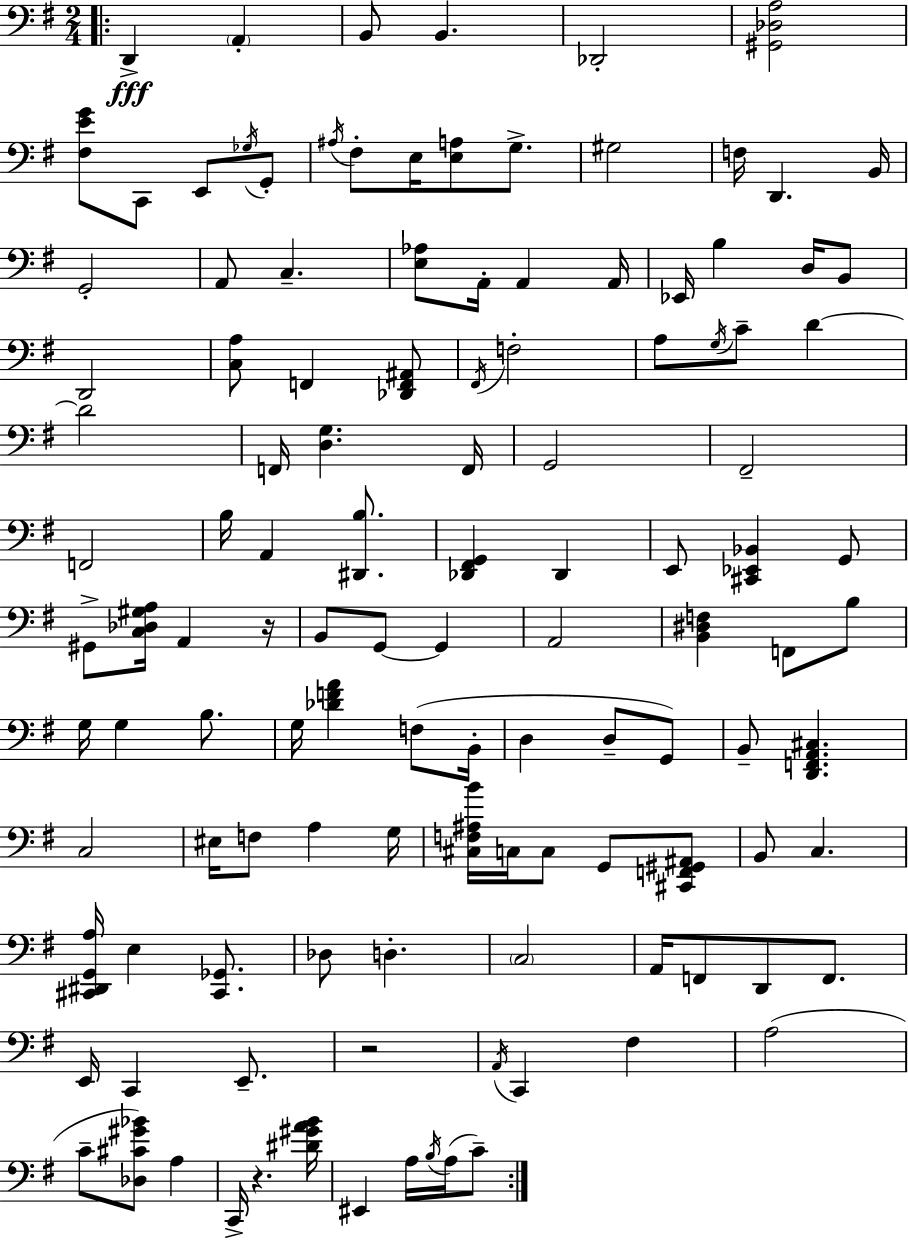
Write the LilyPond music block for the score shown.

{
  \clef bass
  \numericTimeSignature
  \time 2/4
  \key g \major
  \repeat volta 2 { \bar ".|:" d,4->\fff \parenthesize a,4-. | b,8 b,4. | des,2-. | <gis, des a>2 | \break <fis e' g'>8 c,8 e,8 \acciaccatura { ges16 } g,8-. | \acciaccatura { ais16 } fis8-. e16 <e a>8 g8.-> | gis2 | f16 d,4. b,16 | \break g,2-. | a,8 c4.-- | <e aes>8 a,16-. a,4 a,16 | ees,16 b4 d16 b,8 | \break d,2 | <c a>8 f,4 <des, f, ais,>8 | \acciaccatura { fis,16 } f2-. | a8 \acciaccatura { g16 } c'8-- d'4~ | \break d'2 | f,16 <d g>4. f,16 | g,2 | fis,2-- | \break f,2 | b16 a,4 <dis, b>8. | <des, fis, g,>4 des,4 | e,8 <cis, ees, bes,>4 g,8 | \break gis,8-> <c des gis a>16 a,4 r16 | b,8 g,8~ g,4 | a,2 | <b, dis f>4 f,8 b8 | \break g16 g4 b8. | g16 <des' f' a'>4 f8( b,16-. | d4 d8-- g,8) | b,8-- <d, f, a, cis>4. | \break c2 | eis16 f8 a4 g16 | <cis f ais b'>16 c16 c8 g,8 <cis, f, gis, ais,>8 | b,8 c4. | \break <cis, dis, g, a>16 e4 <cis, ges,>8. | des8 d4.-. | \parenthesize c2 | a,16 f,8 d,8 f,8. | \break e,16 c,4 e,8.-- | r2 | \acciaccatura { a,16 } c,4 fis4 | a2( | \break c'8-- <des cis' gis' bes'>8) a4 | c,16-> r4. <dis' gis' a' b'>16 | eis,4 a16 \acciaccatura { b16 }( a16 c'8--) | }
}